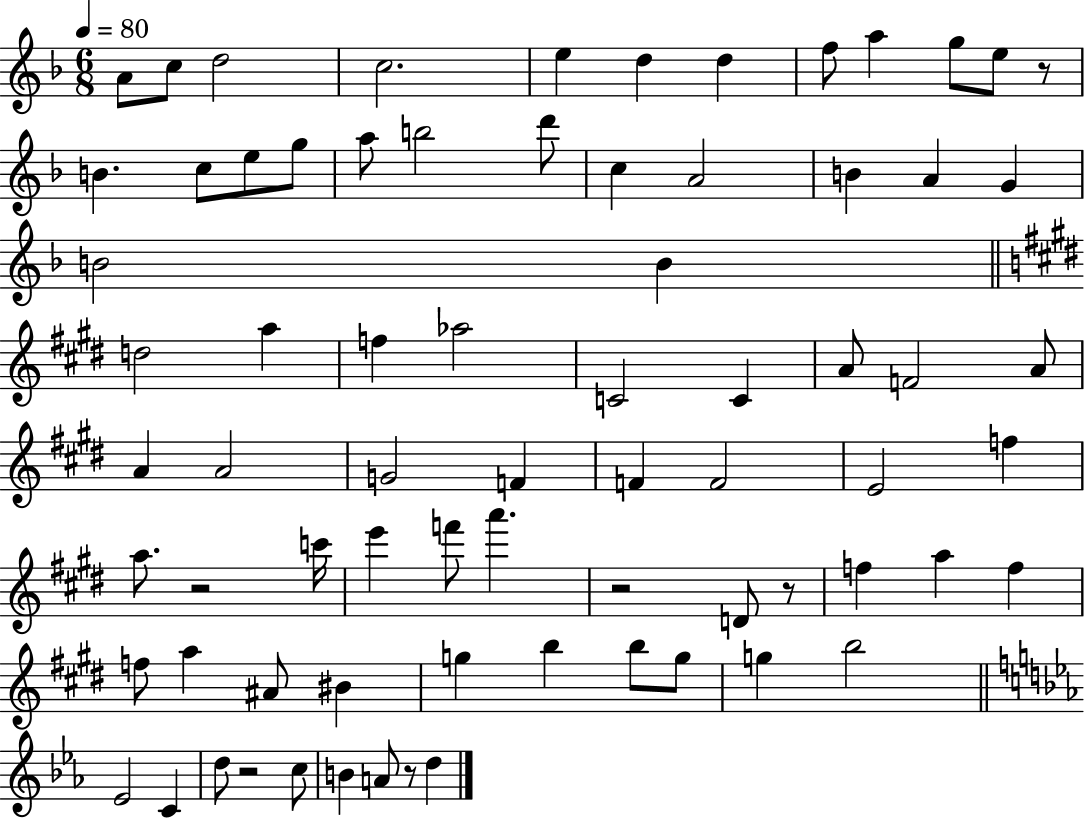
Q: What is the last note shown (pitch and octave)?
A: D5